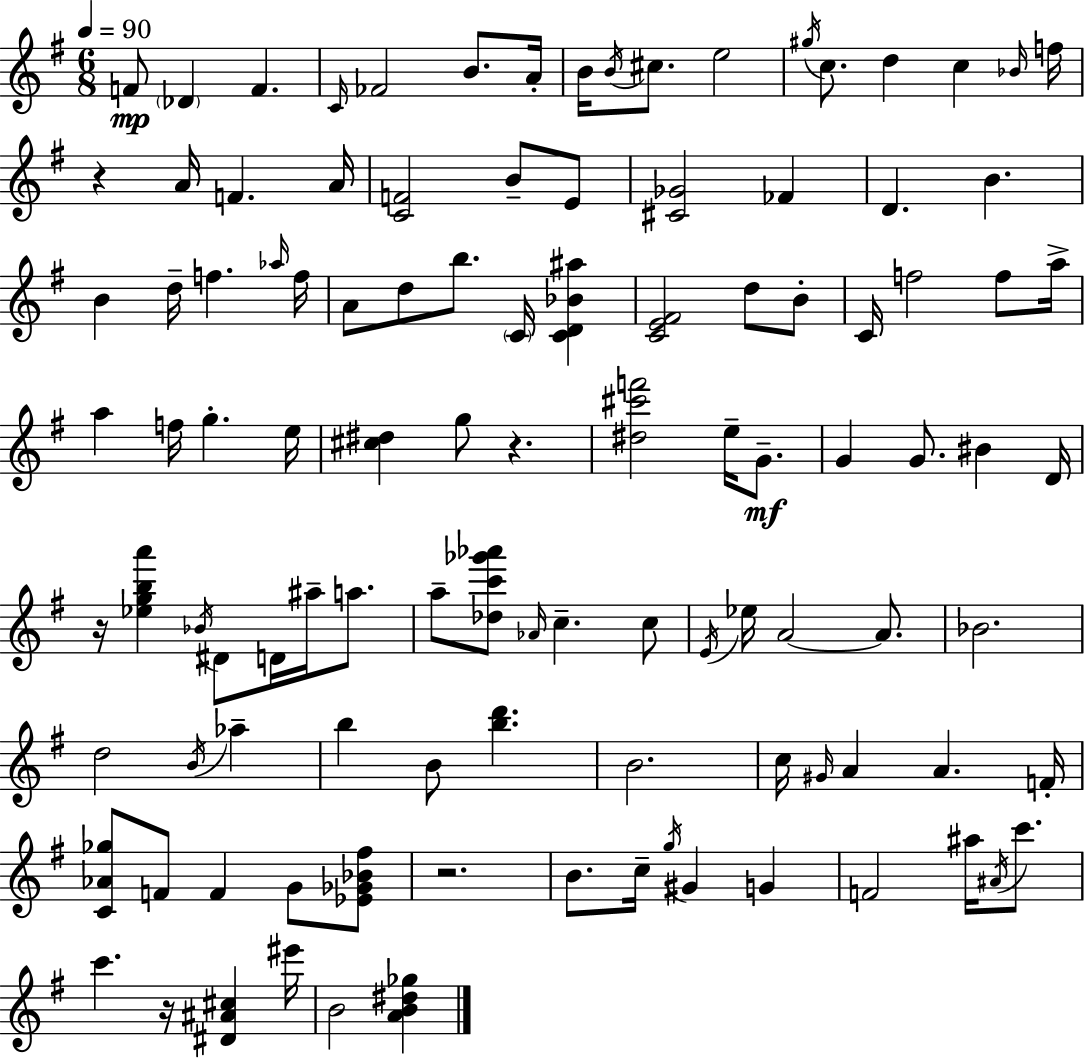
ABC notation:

X:1
T:
M:6/8
L:1/8
Q:1/4=90
K:Em
!mp!=F _D2 =F3 | {C/2} _F4 B3/2 .A/2 | B/2 {/B/2} ^c3/2 e4 | {/^g/2} c3/2 d2 c2 {_B/2} =f/2 |
z2 A/2 =F3 A/2 | [C=F]4 !tenuto!B E | [^C_G]4 _F2 | D3 B3 |
B2 !tenuto!d/2 =f3 {_a/2} =f/2 | A d b3/2 C/2 [CD_B^a]2 | [CEF]4 d .B | C/2 =f4 =f !accent!a/2 |
a2 =f/2 .g3 e/2 | [^c^d]2 g z3 | [^d^c'=f']4 !tenuto!e/2 !mf!!tenuto!G3/2 | G2 G3/2 ^B2 D/2 |
z/2 [_egba']2 {/_B/2} ^D =D/2 !tenuto!^a/2 =a3/2 | !tenuto!a [_dc'_g'_a'] {_A/2} !tenuto!c3 c | {/E/2} _e/2 A4- A3/2 | _B6 |
d4 {/B/2} !tenuto!_a2 | b2 B [bd']3 | B6 | c/2 {^G/2} A2 A3 .=F/2 |
[C_A_g] =F =F2 =G [_E_G_B^f] | z6 | B3/2 !tenuto!c/2 {/g/2} ^G2 =G2 | =F4 ^a/2 {/^A/2} c'3/2 |
c'3 z/2 [^D^A^c]2 ^e'/2 | B4 [AB^d_g]2 |]